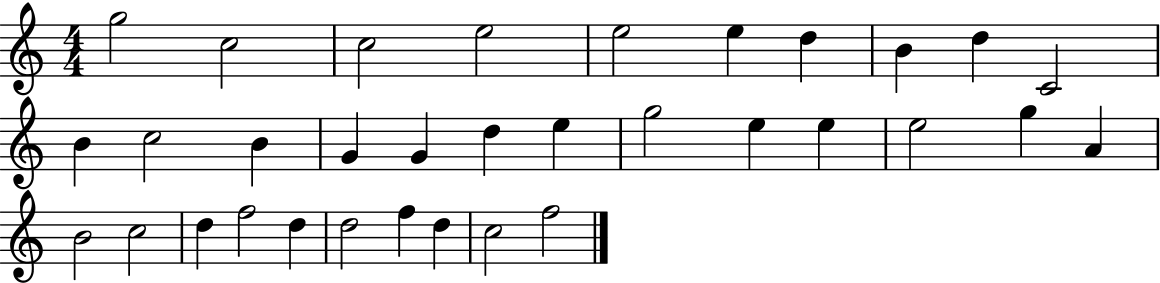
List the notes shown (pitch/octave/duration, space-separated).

G5/h C5/h C5/h E5/h E5/h E5/q D5/q B4/q D5/q C4/h B4/q C5/h B4/q G4/q G4/q D5/q E5/q G5/h E5/q E5/q E5/h G5/q A4/q B4/h C5/h D5/q F5/h D5/q D5/h F5/q D5/q C5/h F5/h